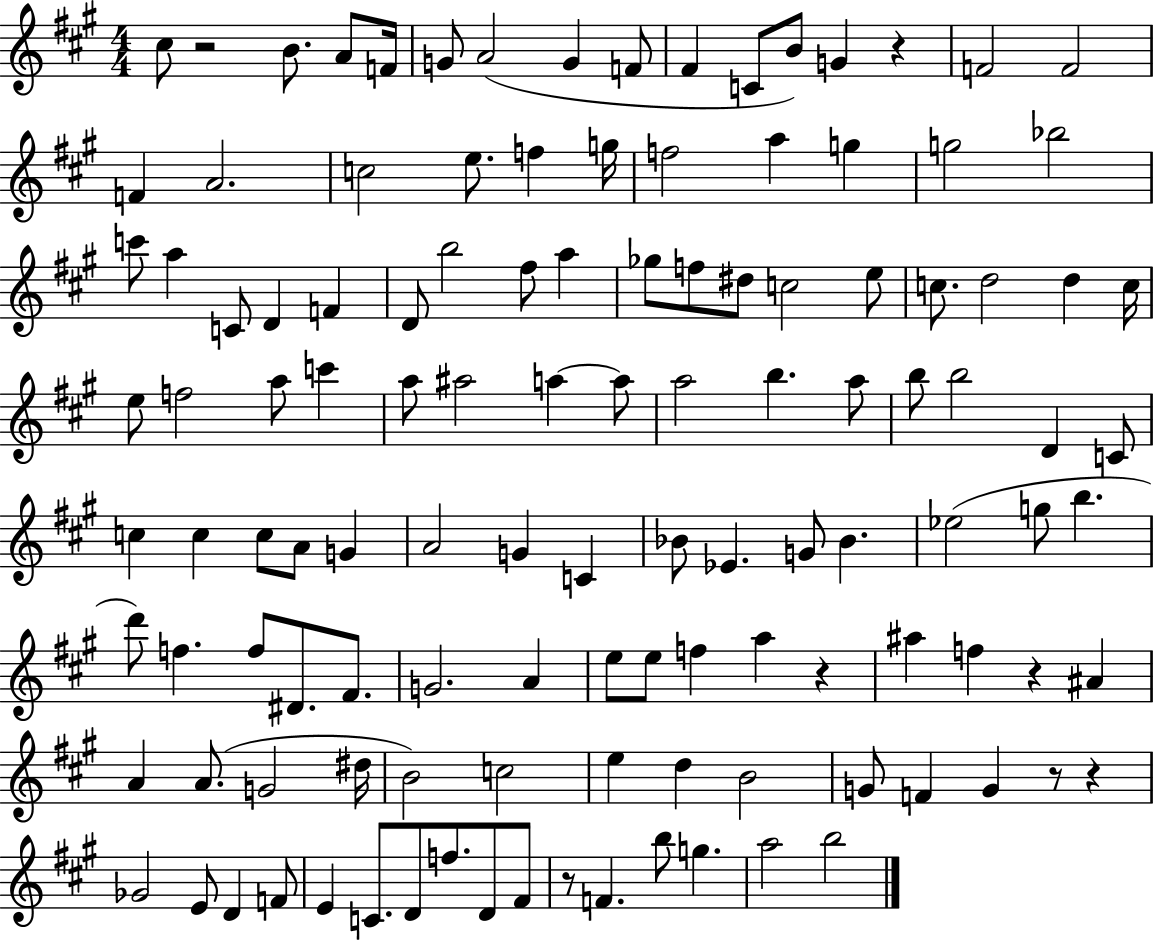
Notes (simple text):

C#5/e R/h B4/e. A4/e F4/s G4/e A4/h G4/q F4/e F#4/q C4/e B4/e G4/q R/q F4/h F4/h F4/q A4/h. C5/h E5/e. F5/q G5/s F5/h A5/q G5/q G5/h Bb5/h C6/e A5/q C4/e D4/q F4/q D4/e B5/h F#5/e A5/q Gb5/e F5/e D#5/e C5/h E5/e C5/e. D5/h D5/q C5/s E5/e F5/h A5/e C6/q A5/e A#5/h A5/q A5/e A5/h B5/q. A5/e B5/e B5/h D4/q C4/e C5/q C5/q C5/e A4/e G4/q A4/h G4/q C4/q Bb4/e Eb4/q. G4/e Bb4/q. Eb5/h G5/e B5/q. D6/e F5/q. F5/e D#4/e. F#4/e. G4/h. A4/q E5/e E5/e F5/q A5/q R/q A#5/q F5/q R/q A#4/q A4/q A4/e. G4/h D#5/s B4/h C5/h E5/q D5/q B4/h G4/e F4/q G4/q R/e R/q Gb4/h E4/e D4/q F4/e E4/q C4/e. D4/e F5/e. D4/e F#4/e R/e F4/q. B5/e G5/q. A5/h B5/h